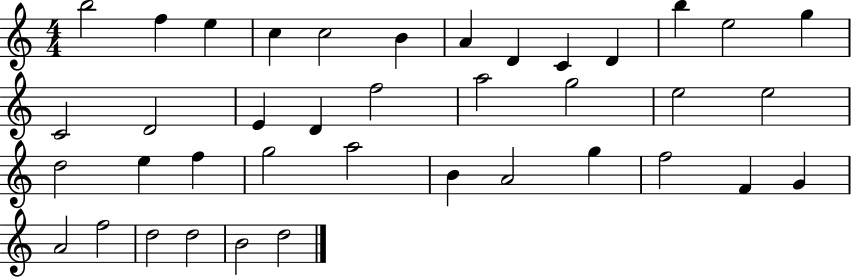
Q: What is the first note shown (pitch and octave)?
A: B5